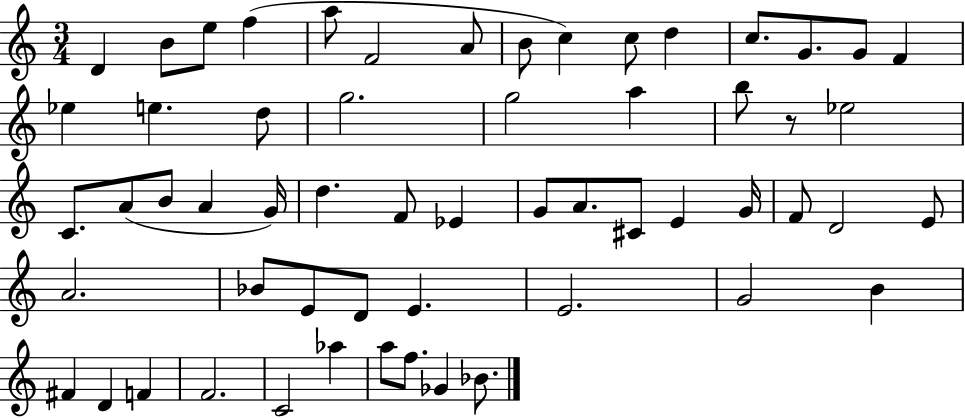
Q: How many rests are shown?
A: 1